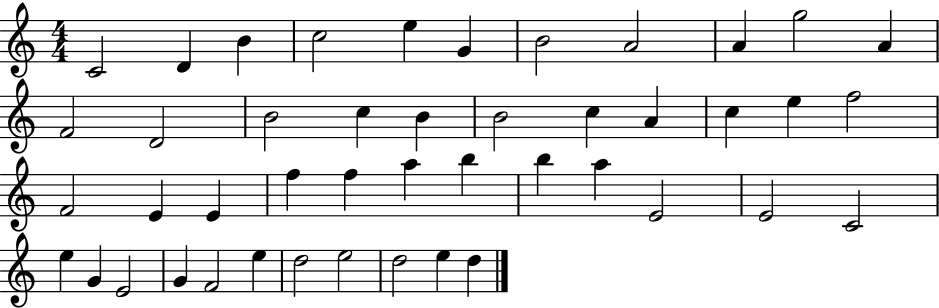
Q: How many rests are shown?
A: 0